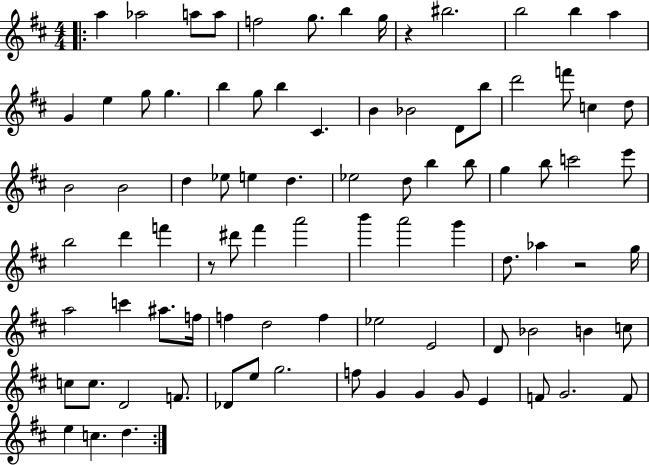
A5/q Ab5/h A5/e A5/e F5/h G5/e. B5/q G5/s R/q B#5/h. B5/h B5/q A5/q G4/q E5/q G5/e G5/q. B5/q G5/e B5/q C#4/q. B4/q Bb4/h D4/e B5/e D6/h F6/e C5/q D5/e B4/h B4/h D5/q Eb5/e E5/q D5/q. Eb5/h D5/e B5/q B5/e G5/q B5/e C6/h E6/e B5/h D6/q F6/q R/e D#6/e F#6/q A6/h B6/q A6/h G6/q D5/e. Ab5/q R/h G5/s A5/h C6/q A#5/e. F5/s F5/q D5/h F5/q Eb5/h E4/h D4/e Bb4/h B4/q C5/e C5/e C5/e. D4/h F4/e. Db4/e E5/e G5/h. F5/e G4/q G4/q G4/e E4/q F4/e G4/h. F4/e E5/q C5/q. D5/q.